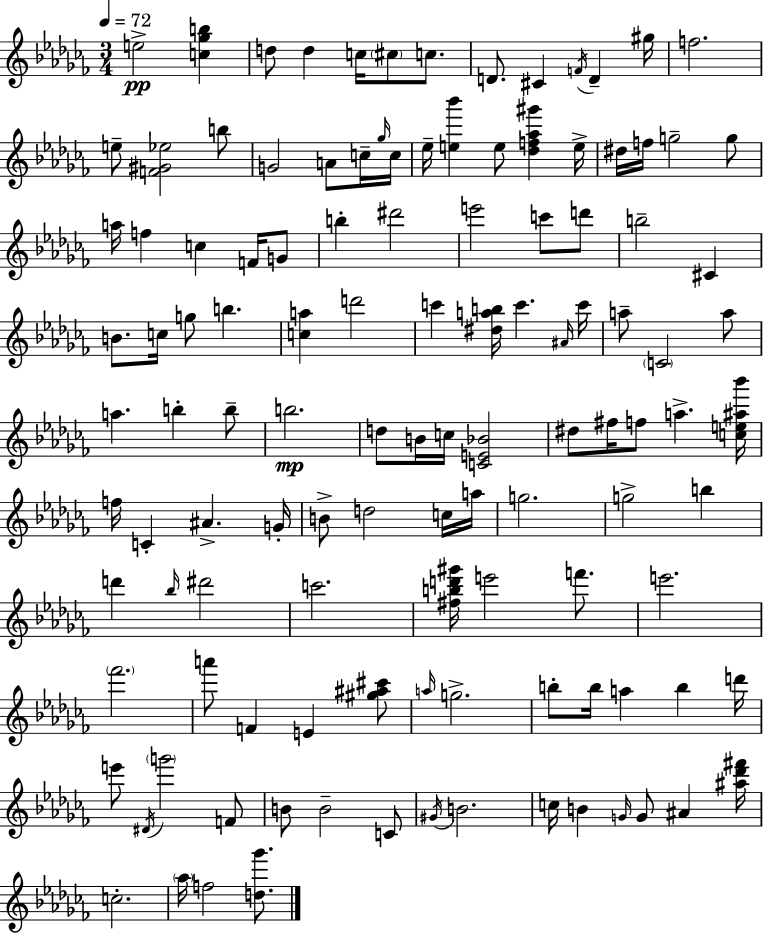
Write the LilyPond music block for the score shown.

{
  \clef treble
  \numericTimeSignature
  \time 3/4
  \key aes \minor
  \tempo 4 = 72
  e''2->\pp <c'' ges'' b''>4 | d''8 d''4 c''16 \parenthesize cis''8 c''8. | d'8. cis'4 \acciaccatura { f'16 } d'4-- gis''16 | f''2. | \break e''8-- <f' gis' ees''>2 b''8 | g'2 a'8 c''16-- \grace { ges''16 } c''16 | ees''16-- <e'' bes'''>4 e''8 <des'' f'' aes'' gis'''>4 e''16-> | dis''16 f''16 g''2-- g''8 | \break a''16 f''4 c''4 f'16 g'8 | b''4-. dis'''2 | e'''2 c'''8 d'''8 | b''2-- cis'4 | \break b'8. c''16 g''8 b''4. | <c'' a''>4 d'''2 | c'''4 <dis'' a'' b''>16 c'''4. \grace { ais'16 } c'''16 | a''8-- \parenthesize c'2 a''8 | \break a''4. b''4-. b''8-- | b''2.\mp | d''8 b'16 c''16 <c' e' bes'>2 | dis''8 fis''16 f''8 a''4.-> <c'' e'' ais'' bes'''>16 | \break f''16 c'4-. ais'4.-> g'16-. | b'8-> d''2 c''16 a''16 | g''2. | g''2-> b''4 | \break d'''4 \grace { bes''16 } dis'''2 | c'''2. | <fis'' b'' d''' gis'''>16 e'''2 f'''8. | e'''2. | \break \parenthesize fes'''2. | a'''8 f'4 e'4 <gis'' ais'' cis'''>8 | \grace { a''16 } g''2.-> | b''8-. b''16 a''4 b''4 d'''16 | \break e'''8 \acciaccatura { dis'16 } \parenthesize g'''2 f'8 | b'8 b'2-- c'8 | \acciaccatura { gis'16 } b'2. | c''16 b'4 \grace { g'16 } g'8 ais'4 <ais'' des''' fis'''>16 | \break c''2.-. | \parenthesize aes''16 f''2 <d'' ges'''>8. | \bar "|."
}